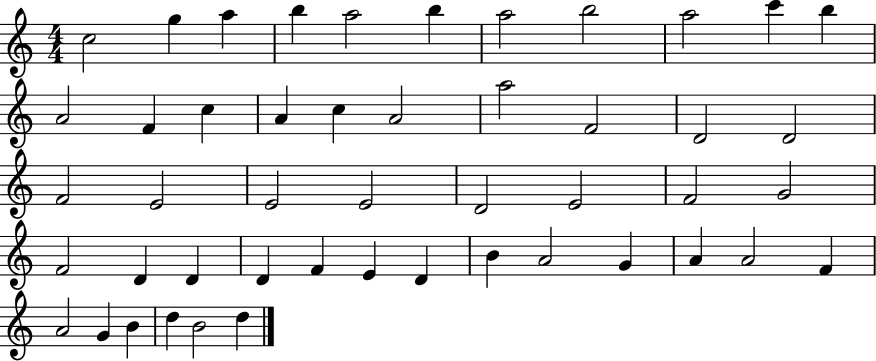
{
  \clef treble
  \numericTimeSignature
  \time 4/4
  \key c \major
  c''2 g''4 a''4 | b''4 a''2 b''4 | a''2 b''2 | a''2 c'''4 b''4 | \break a'2 f'4 c''4 | a'4 c''4 a'2 | a''2 f'2 | d'2 d'2 | \break f'2 e'2 | e'2 e'2 | d'2 e'2 | f'2 g'2 | \break f'2 d'4 d'4 | d'4 f'4 e'4 d'4 | b'4 a'2 g'4 | a'4 a'2 f'4 | \break a'2 g'4 b'4 | d''4 b'2 d''4 | \bar "|."
}